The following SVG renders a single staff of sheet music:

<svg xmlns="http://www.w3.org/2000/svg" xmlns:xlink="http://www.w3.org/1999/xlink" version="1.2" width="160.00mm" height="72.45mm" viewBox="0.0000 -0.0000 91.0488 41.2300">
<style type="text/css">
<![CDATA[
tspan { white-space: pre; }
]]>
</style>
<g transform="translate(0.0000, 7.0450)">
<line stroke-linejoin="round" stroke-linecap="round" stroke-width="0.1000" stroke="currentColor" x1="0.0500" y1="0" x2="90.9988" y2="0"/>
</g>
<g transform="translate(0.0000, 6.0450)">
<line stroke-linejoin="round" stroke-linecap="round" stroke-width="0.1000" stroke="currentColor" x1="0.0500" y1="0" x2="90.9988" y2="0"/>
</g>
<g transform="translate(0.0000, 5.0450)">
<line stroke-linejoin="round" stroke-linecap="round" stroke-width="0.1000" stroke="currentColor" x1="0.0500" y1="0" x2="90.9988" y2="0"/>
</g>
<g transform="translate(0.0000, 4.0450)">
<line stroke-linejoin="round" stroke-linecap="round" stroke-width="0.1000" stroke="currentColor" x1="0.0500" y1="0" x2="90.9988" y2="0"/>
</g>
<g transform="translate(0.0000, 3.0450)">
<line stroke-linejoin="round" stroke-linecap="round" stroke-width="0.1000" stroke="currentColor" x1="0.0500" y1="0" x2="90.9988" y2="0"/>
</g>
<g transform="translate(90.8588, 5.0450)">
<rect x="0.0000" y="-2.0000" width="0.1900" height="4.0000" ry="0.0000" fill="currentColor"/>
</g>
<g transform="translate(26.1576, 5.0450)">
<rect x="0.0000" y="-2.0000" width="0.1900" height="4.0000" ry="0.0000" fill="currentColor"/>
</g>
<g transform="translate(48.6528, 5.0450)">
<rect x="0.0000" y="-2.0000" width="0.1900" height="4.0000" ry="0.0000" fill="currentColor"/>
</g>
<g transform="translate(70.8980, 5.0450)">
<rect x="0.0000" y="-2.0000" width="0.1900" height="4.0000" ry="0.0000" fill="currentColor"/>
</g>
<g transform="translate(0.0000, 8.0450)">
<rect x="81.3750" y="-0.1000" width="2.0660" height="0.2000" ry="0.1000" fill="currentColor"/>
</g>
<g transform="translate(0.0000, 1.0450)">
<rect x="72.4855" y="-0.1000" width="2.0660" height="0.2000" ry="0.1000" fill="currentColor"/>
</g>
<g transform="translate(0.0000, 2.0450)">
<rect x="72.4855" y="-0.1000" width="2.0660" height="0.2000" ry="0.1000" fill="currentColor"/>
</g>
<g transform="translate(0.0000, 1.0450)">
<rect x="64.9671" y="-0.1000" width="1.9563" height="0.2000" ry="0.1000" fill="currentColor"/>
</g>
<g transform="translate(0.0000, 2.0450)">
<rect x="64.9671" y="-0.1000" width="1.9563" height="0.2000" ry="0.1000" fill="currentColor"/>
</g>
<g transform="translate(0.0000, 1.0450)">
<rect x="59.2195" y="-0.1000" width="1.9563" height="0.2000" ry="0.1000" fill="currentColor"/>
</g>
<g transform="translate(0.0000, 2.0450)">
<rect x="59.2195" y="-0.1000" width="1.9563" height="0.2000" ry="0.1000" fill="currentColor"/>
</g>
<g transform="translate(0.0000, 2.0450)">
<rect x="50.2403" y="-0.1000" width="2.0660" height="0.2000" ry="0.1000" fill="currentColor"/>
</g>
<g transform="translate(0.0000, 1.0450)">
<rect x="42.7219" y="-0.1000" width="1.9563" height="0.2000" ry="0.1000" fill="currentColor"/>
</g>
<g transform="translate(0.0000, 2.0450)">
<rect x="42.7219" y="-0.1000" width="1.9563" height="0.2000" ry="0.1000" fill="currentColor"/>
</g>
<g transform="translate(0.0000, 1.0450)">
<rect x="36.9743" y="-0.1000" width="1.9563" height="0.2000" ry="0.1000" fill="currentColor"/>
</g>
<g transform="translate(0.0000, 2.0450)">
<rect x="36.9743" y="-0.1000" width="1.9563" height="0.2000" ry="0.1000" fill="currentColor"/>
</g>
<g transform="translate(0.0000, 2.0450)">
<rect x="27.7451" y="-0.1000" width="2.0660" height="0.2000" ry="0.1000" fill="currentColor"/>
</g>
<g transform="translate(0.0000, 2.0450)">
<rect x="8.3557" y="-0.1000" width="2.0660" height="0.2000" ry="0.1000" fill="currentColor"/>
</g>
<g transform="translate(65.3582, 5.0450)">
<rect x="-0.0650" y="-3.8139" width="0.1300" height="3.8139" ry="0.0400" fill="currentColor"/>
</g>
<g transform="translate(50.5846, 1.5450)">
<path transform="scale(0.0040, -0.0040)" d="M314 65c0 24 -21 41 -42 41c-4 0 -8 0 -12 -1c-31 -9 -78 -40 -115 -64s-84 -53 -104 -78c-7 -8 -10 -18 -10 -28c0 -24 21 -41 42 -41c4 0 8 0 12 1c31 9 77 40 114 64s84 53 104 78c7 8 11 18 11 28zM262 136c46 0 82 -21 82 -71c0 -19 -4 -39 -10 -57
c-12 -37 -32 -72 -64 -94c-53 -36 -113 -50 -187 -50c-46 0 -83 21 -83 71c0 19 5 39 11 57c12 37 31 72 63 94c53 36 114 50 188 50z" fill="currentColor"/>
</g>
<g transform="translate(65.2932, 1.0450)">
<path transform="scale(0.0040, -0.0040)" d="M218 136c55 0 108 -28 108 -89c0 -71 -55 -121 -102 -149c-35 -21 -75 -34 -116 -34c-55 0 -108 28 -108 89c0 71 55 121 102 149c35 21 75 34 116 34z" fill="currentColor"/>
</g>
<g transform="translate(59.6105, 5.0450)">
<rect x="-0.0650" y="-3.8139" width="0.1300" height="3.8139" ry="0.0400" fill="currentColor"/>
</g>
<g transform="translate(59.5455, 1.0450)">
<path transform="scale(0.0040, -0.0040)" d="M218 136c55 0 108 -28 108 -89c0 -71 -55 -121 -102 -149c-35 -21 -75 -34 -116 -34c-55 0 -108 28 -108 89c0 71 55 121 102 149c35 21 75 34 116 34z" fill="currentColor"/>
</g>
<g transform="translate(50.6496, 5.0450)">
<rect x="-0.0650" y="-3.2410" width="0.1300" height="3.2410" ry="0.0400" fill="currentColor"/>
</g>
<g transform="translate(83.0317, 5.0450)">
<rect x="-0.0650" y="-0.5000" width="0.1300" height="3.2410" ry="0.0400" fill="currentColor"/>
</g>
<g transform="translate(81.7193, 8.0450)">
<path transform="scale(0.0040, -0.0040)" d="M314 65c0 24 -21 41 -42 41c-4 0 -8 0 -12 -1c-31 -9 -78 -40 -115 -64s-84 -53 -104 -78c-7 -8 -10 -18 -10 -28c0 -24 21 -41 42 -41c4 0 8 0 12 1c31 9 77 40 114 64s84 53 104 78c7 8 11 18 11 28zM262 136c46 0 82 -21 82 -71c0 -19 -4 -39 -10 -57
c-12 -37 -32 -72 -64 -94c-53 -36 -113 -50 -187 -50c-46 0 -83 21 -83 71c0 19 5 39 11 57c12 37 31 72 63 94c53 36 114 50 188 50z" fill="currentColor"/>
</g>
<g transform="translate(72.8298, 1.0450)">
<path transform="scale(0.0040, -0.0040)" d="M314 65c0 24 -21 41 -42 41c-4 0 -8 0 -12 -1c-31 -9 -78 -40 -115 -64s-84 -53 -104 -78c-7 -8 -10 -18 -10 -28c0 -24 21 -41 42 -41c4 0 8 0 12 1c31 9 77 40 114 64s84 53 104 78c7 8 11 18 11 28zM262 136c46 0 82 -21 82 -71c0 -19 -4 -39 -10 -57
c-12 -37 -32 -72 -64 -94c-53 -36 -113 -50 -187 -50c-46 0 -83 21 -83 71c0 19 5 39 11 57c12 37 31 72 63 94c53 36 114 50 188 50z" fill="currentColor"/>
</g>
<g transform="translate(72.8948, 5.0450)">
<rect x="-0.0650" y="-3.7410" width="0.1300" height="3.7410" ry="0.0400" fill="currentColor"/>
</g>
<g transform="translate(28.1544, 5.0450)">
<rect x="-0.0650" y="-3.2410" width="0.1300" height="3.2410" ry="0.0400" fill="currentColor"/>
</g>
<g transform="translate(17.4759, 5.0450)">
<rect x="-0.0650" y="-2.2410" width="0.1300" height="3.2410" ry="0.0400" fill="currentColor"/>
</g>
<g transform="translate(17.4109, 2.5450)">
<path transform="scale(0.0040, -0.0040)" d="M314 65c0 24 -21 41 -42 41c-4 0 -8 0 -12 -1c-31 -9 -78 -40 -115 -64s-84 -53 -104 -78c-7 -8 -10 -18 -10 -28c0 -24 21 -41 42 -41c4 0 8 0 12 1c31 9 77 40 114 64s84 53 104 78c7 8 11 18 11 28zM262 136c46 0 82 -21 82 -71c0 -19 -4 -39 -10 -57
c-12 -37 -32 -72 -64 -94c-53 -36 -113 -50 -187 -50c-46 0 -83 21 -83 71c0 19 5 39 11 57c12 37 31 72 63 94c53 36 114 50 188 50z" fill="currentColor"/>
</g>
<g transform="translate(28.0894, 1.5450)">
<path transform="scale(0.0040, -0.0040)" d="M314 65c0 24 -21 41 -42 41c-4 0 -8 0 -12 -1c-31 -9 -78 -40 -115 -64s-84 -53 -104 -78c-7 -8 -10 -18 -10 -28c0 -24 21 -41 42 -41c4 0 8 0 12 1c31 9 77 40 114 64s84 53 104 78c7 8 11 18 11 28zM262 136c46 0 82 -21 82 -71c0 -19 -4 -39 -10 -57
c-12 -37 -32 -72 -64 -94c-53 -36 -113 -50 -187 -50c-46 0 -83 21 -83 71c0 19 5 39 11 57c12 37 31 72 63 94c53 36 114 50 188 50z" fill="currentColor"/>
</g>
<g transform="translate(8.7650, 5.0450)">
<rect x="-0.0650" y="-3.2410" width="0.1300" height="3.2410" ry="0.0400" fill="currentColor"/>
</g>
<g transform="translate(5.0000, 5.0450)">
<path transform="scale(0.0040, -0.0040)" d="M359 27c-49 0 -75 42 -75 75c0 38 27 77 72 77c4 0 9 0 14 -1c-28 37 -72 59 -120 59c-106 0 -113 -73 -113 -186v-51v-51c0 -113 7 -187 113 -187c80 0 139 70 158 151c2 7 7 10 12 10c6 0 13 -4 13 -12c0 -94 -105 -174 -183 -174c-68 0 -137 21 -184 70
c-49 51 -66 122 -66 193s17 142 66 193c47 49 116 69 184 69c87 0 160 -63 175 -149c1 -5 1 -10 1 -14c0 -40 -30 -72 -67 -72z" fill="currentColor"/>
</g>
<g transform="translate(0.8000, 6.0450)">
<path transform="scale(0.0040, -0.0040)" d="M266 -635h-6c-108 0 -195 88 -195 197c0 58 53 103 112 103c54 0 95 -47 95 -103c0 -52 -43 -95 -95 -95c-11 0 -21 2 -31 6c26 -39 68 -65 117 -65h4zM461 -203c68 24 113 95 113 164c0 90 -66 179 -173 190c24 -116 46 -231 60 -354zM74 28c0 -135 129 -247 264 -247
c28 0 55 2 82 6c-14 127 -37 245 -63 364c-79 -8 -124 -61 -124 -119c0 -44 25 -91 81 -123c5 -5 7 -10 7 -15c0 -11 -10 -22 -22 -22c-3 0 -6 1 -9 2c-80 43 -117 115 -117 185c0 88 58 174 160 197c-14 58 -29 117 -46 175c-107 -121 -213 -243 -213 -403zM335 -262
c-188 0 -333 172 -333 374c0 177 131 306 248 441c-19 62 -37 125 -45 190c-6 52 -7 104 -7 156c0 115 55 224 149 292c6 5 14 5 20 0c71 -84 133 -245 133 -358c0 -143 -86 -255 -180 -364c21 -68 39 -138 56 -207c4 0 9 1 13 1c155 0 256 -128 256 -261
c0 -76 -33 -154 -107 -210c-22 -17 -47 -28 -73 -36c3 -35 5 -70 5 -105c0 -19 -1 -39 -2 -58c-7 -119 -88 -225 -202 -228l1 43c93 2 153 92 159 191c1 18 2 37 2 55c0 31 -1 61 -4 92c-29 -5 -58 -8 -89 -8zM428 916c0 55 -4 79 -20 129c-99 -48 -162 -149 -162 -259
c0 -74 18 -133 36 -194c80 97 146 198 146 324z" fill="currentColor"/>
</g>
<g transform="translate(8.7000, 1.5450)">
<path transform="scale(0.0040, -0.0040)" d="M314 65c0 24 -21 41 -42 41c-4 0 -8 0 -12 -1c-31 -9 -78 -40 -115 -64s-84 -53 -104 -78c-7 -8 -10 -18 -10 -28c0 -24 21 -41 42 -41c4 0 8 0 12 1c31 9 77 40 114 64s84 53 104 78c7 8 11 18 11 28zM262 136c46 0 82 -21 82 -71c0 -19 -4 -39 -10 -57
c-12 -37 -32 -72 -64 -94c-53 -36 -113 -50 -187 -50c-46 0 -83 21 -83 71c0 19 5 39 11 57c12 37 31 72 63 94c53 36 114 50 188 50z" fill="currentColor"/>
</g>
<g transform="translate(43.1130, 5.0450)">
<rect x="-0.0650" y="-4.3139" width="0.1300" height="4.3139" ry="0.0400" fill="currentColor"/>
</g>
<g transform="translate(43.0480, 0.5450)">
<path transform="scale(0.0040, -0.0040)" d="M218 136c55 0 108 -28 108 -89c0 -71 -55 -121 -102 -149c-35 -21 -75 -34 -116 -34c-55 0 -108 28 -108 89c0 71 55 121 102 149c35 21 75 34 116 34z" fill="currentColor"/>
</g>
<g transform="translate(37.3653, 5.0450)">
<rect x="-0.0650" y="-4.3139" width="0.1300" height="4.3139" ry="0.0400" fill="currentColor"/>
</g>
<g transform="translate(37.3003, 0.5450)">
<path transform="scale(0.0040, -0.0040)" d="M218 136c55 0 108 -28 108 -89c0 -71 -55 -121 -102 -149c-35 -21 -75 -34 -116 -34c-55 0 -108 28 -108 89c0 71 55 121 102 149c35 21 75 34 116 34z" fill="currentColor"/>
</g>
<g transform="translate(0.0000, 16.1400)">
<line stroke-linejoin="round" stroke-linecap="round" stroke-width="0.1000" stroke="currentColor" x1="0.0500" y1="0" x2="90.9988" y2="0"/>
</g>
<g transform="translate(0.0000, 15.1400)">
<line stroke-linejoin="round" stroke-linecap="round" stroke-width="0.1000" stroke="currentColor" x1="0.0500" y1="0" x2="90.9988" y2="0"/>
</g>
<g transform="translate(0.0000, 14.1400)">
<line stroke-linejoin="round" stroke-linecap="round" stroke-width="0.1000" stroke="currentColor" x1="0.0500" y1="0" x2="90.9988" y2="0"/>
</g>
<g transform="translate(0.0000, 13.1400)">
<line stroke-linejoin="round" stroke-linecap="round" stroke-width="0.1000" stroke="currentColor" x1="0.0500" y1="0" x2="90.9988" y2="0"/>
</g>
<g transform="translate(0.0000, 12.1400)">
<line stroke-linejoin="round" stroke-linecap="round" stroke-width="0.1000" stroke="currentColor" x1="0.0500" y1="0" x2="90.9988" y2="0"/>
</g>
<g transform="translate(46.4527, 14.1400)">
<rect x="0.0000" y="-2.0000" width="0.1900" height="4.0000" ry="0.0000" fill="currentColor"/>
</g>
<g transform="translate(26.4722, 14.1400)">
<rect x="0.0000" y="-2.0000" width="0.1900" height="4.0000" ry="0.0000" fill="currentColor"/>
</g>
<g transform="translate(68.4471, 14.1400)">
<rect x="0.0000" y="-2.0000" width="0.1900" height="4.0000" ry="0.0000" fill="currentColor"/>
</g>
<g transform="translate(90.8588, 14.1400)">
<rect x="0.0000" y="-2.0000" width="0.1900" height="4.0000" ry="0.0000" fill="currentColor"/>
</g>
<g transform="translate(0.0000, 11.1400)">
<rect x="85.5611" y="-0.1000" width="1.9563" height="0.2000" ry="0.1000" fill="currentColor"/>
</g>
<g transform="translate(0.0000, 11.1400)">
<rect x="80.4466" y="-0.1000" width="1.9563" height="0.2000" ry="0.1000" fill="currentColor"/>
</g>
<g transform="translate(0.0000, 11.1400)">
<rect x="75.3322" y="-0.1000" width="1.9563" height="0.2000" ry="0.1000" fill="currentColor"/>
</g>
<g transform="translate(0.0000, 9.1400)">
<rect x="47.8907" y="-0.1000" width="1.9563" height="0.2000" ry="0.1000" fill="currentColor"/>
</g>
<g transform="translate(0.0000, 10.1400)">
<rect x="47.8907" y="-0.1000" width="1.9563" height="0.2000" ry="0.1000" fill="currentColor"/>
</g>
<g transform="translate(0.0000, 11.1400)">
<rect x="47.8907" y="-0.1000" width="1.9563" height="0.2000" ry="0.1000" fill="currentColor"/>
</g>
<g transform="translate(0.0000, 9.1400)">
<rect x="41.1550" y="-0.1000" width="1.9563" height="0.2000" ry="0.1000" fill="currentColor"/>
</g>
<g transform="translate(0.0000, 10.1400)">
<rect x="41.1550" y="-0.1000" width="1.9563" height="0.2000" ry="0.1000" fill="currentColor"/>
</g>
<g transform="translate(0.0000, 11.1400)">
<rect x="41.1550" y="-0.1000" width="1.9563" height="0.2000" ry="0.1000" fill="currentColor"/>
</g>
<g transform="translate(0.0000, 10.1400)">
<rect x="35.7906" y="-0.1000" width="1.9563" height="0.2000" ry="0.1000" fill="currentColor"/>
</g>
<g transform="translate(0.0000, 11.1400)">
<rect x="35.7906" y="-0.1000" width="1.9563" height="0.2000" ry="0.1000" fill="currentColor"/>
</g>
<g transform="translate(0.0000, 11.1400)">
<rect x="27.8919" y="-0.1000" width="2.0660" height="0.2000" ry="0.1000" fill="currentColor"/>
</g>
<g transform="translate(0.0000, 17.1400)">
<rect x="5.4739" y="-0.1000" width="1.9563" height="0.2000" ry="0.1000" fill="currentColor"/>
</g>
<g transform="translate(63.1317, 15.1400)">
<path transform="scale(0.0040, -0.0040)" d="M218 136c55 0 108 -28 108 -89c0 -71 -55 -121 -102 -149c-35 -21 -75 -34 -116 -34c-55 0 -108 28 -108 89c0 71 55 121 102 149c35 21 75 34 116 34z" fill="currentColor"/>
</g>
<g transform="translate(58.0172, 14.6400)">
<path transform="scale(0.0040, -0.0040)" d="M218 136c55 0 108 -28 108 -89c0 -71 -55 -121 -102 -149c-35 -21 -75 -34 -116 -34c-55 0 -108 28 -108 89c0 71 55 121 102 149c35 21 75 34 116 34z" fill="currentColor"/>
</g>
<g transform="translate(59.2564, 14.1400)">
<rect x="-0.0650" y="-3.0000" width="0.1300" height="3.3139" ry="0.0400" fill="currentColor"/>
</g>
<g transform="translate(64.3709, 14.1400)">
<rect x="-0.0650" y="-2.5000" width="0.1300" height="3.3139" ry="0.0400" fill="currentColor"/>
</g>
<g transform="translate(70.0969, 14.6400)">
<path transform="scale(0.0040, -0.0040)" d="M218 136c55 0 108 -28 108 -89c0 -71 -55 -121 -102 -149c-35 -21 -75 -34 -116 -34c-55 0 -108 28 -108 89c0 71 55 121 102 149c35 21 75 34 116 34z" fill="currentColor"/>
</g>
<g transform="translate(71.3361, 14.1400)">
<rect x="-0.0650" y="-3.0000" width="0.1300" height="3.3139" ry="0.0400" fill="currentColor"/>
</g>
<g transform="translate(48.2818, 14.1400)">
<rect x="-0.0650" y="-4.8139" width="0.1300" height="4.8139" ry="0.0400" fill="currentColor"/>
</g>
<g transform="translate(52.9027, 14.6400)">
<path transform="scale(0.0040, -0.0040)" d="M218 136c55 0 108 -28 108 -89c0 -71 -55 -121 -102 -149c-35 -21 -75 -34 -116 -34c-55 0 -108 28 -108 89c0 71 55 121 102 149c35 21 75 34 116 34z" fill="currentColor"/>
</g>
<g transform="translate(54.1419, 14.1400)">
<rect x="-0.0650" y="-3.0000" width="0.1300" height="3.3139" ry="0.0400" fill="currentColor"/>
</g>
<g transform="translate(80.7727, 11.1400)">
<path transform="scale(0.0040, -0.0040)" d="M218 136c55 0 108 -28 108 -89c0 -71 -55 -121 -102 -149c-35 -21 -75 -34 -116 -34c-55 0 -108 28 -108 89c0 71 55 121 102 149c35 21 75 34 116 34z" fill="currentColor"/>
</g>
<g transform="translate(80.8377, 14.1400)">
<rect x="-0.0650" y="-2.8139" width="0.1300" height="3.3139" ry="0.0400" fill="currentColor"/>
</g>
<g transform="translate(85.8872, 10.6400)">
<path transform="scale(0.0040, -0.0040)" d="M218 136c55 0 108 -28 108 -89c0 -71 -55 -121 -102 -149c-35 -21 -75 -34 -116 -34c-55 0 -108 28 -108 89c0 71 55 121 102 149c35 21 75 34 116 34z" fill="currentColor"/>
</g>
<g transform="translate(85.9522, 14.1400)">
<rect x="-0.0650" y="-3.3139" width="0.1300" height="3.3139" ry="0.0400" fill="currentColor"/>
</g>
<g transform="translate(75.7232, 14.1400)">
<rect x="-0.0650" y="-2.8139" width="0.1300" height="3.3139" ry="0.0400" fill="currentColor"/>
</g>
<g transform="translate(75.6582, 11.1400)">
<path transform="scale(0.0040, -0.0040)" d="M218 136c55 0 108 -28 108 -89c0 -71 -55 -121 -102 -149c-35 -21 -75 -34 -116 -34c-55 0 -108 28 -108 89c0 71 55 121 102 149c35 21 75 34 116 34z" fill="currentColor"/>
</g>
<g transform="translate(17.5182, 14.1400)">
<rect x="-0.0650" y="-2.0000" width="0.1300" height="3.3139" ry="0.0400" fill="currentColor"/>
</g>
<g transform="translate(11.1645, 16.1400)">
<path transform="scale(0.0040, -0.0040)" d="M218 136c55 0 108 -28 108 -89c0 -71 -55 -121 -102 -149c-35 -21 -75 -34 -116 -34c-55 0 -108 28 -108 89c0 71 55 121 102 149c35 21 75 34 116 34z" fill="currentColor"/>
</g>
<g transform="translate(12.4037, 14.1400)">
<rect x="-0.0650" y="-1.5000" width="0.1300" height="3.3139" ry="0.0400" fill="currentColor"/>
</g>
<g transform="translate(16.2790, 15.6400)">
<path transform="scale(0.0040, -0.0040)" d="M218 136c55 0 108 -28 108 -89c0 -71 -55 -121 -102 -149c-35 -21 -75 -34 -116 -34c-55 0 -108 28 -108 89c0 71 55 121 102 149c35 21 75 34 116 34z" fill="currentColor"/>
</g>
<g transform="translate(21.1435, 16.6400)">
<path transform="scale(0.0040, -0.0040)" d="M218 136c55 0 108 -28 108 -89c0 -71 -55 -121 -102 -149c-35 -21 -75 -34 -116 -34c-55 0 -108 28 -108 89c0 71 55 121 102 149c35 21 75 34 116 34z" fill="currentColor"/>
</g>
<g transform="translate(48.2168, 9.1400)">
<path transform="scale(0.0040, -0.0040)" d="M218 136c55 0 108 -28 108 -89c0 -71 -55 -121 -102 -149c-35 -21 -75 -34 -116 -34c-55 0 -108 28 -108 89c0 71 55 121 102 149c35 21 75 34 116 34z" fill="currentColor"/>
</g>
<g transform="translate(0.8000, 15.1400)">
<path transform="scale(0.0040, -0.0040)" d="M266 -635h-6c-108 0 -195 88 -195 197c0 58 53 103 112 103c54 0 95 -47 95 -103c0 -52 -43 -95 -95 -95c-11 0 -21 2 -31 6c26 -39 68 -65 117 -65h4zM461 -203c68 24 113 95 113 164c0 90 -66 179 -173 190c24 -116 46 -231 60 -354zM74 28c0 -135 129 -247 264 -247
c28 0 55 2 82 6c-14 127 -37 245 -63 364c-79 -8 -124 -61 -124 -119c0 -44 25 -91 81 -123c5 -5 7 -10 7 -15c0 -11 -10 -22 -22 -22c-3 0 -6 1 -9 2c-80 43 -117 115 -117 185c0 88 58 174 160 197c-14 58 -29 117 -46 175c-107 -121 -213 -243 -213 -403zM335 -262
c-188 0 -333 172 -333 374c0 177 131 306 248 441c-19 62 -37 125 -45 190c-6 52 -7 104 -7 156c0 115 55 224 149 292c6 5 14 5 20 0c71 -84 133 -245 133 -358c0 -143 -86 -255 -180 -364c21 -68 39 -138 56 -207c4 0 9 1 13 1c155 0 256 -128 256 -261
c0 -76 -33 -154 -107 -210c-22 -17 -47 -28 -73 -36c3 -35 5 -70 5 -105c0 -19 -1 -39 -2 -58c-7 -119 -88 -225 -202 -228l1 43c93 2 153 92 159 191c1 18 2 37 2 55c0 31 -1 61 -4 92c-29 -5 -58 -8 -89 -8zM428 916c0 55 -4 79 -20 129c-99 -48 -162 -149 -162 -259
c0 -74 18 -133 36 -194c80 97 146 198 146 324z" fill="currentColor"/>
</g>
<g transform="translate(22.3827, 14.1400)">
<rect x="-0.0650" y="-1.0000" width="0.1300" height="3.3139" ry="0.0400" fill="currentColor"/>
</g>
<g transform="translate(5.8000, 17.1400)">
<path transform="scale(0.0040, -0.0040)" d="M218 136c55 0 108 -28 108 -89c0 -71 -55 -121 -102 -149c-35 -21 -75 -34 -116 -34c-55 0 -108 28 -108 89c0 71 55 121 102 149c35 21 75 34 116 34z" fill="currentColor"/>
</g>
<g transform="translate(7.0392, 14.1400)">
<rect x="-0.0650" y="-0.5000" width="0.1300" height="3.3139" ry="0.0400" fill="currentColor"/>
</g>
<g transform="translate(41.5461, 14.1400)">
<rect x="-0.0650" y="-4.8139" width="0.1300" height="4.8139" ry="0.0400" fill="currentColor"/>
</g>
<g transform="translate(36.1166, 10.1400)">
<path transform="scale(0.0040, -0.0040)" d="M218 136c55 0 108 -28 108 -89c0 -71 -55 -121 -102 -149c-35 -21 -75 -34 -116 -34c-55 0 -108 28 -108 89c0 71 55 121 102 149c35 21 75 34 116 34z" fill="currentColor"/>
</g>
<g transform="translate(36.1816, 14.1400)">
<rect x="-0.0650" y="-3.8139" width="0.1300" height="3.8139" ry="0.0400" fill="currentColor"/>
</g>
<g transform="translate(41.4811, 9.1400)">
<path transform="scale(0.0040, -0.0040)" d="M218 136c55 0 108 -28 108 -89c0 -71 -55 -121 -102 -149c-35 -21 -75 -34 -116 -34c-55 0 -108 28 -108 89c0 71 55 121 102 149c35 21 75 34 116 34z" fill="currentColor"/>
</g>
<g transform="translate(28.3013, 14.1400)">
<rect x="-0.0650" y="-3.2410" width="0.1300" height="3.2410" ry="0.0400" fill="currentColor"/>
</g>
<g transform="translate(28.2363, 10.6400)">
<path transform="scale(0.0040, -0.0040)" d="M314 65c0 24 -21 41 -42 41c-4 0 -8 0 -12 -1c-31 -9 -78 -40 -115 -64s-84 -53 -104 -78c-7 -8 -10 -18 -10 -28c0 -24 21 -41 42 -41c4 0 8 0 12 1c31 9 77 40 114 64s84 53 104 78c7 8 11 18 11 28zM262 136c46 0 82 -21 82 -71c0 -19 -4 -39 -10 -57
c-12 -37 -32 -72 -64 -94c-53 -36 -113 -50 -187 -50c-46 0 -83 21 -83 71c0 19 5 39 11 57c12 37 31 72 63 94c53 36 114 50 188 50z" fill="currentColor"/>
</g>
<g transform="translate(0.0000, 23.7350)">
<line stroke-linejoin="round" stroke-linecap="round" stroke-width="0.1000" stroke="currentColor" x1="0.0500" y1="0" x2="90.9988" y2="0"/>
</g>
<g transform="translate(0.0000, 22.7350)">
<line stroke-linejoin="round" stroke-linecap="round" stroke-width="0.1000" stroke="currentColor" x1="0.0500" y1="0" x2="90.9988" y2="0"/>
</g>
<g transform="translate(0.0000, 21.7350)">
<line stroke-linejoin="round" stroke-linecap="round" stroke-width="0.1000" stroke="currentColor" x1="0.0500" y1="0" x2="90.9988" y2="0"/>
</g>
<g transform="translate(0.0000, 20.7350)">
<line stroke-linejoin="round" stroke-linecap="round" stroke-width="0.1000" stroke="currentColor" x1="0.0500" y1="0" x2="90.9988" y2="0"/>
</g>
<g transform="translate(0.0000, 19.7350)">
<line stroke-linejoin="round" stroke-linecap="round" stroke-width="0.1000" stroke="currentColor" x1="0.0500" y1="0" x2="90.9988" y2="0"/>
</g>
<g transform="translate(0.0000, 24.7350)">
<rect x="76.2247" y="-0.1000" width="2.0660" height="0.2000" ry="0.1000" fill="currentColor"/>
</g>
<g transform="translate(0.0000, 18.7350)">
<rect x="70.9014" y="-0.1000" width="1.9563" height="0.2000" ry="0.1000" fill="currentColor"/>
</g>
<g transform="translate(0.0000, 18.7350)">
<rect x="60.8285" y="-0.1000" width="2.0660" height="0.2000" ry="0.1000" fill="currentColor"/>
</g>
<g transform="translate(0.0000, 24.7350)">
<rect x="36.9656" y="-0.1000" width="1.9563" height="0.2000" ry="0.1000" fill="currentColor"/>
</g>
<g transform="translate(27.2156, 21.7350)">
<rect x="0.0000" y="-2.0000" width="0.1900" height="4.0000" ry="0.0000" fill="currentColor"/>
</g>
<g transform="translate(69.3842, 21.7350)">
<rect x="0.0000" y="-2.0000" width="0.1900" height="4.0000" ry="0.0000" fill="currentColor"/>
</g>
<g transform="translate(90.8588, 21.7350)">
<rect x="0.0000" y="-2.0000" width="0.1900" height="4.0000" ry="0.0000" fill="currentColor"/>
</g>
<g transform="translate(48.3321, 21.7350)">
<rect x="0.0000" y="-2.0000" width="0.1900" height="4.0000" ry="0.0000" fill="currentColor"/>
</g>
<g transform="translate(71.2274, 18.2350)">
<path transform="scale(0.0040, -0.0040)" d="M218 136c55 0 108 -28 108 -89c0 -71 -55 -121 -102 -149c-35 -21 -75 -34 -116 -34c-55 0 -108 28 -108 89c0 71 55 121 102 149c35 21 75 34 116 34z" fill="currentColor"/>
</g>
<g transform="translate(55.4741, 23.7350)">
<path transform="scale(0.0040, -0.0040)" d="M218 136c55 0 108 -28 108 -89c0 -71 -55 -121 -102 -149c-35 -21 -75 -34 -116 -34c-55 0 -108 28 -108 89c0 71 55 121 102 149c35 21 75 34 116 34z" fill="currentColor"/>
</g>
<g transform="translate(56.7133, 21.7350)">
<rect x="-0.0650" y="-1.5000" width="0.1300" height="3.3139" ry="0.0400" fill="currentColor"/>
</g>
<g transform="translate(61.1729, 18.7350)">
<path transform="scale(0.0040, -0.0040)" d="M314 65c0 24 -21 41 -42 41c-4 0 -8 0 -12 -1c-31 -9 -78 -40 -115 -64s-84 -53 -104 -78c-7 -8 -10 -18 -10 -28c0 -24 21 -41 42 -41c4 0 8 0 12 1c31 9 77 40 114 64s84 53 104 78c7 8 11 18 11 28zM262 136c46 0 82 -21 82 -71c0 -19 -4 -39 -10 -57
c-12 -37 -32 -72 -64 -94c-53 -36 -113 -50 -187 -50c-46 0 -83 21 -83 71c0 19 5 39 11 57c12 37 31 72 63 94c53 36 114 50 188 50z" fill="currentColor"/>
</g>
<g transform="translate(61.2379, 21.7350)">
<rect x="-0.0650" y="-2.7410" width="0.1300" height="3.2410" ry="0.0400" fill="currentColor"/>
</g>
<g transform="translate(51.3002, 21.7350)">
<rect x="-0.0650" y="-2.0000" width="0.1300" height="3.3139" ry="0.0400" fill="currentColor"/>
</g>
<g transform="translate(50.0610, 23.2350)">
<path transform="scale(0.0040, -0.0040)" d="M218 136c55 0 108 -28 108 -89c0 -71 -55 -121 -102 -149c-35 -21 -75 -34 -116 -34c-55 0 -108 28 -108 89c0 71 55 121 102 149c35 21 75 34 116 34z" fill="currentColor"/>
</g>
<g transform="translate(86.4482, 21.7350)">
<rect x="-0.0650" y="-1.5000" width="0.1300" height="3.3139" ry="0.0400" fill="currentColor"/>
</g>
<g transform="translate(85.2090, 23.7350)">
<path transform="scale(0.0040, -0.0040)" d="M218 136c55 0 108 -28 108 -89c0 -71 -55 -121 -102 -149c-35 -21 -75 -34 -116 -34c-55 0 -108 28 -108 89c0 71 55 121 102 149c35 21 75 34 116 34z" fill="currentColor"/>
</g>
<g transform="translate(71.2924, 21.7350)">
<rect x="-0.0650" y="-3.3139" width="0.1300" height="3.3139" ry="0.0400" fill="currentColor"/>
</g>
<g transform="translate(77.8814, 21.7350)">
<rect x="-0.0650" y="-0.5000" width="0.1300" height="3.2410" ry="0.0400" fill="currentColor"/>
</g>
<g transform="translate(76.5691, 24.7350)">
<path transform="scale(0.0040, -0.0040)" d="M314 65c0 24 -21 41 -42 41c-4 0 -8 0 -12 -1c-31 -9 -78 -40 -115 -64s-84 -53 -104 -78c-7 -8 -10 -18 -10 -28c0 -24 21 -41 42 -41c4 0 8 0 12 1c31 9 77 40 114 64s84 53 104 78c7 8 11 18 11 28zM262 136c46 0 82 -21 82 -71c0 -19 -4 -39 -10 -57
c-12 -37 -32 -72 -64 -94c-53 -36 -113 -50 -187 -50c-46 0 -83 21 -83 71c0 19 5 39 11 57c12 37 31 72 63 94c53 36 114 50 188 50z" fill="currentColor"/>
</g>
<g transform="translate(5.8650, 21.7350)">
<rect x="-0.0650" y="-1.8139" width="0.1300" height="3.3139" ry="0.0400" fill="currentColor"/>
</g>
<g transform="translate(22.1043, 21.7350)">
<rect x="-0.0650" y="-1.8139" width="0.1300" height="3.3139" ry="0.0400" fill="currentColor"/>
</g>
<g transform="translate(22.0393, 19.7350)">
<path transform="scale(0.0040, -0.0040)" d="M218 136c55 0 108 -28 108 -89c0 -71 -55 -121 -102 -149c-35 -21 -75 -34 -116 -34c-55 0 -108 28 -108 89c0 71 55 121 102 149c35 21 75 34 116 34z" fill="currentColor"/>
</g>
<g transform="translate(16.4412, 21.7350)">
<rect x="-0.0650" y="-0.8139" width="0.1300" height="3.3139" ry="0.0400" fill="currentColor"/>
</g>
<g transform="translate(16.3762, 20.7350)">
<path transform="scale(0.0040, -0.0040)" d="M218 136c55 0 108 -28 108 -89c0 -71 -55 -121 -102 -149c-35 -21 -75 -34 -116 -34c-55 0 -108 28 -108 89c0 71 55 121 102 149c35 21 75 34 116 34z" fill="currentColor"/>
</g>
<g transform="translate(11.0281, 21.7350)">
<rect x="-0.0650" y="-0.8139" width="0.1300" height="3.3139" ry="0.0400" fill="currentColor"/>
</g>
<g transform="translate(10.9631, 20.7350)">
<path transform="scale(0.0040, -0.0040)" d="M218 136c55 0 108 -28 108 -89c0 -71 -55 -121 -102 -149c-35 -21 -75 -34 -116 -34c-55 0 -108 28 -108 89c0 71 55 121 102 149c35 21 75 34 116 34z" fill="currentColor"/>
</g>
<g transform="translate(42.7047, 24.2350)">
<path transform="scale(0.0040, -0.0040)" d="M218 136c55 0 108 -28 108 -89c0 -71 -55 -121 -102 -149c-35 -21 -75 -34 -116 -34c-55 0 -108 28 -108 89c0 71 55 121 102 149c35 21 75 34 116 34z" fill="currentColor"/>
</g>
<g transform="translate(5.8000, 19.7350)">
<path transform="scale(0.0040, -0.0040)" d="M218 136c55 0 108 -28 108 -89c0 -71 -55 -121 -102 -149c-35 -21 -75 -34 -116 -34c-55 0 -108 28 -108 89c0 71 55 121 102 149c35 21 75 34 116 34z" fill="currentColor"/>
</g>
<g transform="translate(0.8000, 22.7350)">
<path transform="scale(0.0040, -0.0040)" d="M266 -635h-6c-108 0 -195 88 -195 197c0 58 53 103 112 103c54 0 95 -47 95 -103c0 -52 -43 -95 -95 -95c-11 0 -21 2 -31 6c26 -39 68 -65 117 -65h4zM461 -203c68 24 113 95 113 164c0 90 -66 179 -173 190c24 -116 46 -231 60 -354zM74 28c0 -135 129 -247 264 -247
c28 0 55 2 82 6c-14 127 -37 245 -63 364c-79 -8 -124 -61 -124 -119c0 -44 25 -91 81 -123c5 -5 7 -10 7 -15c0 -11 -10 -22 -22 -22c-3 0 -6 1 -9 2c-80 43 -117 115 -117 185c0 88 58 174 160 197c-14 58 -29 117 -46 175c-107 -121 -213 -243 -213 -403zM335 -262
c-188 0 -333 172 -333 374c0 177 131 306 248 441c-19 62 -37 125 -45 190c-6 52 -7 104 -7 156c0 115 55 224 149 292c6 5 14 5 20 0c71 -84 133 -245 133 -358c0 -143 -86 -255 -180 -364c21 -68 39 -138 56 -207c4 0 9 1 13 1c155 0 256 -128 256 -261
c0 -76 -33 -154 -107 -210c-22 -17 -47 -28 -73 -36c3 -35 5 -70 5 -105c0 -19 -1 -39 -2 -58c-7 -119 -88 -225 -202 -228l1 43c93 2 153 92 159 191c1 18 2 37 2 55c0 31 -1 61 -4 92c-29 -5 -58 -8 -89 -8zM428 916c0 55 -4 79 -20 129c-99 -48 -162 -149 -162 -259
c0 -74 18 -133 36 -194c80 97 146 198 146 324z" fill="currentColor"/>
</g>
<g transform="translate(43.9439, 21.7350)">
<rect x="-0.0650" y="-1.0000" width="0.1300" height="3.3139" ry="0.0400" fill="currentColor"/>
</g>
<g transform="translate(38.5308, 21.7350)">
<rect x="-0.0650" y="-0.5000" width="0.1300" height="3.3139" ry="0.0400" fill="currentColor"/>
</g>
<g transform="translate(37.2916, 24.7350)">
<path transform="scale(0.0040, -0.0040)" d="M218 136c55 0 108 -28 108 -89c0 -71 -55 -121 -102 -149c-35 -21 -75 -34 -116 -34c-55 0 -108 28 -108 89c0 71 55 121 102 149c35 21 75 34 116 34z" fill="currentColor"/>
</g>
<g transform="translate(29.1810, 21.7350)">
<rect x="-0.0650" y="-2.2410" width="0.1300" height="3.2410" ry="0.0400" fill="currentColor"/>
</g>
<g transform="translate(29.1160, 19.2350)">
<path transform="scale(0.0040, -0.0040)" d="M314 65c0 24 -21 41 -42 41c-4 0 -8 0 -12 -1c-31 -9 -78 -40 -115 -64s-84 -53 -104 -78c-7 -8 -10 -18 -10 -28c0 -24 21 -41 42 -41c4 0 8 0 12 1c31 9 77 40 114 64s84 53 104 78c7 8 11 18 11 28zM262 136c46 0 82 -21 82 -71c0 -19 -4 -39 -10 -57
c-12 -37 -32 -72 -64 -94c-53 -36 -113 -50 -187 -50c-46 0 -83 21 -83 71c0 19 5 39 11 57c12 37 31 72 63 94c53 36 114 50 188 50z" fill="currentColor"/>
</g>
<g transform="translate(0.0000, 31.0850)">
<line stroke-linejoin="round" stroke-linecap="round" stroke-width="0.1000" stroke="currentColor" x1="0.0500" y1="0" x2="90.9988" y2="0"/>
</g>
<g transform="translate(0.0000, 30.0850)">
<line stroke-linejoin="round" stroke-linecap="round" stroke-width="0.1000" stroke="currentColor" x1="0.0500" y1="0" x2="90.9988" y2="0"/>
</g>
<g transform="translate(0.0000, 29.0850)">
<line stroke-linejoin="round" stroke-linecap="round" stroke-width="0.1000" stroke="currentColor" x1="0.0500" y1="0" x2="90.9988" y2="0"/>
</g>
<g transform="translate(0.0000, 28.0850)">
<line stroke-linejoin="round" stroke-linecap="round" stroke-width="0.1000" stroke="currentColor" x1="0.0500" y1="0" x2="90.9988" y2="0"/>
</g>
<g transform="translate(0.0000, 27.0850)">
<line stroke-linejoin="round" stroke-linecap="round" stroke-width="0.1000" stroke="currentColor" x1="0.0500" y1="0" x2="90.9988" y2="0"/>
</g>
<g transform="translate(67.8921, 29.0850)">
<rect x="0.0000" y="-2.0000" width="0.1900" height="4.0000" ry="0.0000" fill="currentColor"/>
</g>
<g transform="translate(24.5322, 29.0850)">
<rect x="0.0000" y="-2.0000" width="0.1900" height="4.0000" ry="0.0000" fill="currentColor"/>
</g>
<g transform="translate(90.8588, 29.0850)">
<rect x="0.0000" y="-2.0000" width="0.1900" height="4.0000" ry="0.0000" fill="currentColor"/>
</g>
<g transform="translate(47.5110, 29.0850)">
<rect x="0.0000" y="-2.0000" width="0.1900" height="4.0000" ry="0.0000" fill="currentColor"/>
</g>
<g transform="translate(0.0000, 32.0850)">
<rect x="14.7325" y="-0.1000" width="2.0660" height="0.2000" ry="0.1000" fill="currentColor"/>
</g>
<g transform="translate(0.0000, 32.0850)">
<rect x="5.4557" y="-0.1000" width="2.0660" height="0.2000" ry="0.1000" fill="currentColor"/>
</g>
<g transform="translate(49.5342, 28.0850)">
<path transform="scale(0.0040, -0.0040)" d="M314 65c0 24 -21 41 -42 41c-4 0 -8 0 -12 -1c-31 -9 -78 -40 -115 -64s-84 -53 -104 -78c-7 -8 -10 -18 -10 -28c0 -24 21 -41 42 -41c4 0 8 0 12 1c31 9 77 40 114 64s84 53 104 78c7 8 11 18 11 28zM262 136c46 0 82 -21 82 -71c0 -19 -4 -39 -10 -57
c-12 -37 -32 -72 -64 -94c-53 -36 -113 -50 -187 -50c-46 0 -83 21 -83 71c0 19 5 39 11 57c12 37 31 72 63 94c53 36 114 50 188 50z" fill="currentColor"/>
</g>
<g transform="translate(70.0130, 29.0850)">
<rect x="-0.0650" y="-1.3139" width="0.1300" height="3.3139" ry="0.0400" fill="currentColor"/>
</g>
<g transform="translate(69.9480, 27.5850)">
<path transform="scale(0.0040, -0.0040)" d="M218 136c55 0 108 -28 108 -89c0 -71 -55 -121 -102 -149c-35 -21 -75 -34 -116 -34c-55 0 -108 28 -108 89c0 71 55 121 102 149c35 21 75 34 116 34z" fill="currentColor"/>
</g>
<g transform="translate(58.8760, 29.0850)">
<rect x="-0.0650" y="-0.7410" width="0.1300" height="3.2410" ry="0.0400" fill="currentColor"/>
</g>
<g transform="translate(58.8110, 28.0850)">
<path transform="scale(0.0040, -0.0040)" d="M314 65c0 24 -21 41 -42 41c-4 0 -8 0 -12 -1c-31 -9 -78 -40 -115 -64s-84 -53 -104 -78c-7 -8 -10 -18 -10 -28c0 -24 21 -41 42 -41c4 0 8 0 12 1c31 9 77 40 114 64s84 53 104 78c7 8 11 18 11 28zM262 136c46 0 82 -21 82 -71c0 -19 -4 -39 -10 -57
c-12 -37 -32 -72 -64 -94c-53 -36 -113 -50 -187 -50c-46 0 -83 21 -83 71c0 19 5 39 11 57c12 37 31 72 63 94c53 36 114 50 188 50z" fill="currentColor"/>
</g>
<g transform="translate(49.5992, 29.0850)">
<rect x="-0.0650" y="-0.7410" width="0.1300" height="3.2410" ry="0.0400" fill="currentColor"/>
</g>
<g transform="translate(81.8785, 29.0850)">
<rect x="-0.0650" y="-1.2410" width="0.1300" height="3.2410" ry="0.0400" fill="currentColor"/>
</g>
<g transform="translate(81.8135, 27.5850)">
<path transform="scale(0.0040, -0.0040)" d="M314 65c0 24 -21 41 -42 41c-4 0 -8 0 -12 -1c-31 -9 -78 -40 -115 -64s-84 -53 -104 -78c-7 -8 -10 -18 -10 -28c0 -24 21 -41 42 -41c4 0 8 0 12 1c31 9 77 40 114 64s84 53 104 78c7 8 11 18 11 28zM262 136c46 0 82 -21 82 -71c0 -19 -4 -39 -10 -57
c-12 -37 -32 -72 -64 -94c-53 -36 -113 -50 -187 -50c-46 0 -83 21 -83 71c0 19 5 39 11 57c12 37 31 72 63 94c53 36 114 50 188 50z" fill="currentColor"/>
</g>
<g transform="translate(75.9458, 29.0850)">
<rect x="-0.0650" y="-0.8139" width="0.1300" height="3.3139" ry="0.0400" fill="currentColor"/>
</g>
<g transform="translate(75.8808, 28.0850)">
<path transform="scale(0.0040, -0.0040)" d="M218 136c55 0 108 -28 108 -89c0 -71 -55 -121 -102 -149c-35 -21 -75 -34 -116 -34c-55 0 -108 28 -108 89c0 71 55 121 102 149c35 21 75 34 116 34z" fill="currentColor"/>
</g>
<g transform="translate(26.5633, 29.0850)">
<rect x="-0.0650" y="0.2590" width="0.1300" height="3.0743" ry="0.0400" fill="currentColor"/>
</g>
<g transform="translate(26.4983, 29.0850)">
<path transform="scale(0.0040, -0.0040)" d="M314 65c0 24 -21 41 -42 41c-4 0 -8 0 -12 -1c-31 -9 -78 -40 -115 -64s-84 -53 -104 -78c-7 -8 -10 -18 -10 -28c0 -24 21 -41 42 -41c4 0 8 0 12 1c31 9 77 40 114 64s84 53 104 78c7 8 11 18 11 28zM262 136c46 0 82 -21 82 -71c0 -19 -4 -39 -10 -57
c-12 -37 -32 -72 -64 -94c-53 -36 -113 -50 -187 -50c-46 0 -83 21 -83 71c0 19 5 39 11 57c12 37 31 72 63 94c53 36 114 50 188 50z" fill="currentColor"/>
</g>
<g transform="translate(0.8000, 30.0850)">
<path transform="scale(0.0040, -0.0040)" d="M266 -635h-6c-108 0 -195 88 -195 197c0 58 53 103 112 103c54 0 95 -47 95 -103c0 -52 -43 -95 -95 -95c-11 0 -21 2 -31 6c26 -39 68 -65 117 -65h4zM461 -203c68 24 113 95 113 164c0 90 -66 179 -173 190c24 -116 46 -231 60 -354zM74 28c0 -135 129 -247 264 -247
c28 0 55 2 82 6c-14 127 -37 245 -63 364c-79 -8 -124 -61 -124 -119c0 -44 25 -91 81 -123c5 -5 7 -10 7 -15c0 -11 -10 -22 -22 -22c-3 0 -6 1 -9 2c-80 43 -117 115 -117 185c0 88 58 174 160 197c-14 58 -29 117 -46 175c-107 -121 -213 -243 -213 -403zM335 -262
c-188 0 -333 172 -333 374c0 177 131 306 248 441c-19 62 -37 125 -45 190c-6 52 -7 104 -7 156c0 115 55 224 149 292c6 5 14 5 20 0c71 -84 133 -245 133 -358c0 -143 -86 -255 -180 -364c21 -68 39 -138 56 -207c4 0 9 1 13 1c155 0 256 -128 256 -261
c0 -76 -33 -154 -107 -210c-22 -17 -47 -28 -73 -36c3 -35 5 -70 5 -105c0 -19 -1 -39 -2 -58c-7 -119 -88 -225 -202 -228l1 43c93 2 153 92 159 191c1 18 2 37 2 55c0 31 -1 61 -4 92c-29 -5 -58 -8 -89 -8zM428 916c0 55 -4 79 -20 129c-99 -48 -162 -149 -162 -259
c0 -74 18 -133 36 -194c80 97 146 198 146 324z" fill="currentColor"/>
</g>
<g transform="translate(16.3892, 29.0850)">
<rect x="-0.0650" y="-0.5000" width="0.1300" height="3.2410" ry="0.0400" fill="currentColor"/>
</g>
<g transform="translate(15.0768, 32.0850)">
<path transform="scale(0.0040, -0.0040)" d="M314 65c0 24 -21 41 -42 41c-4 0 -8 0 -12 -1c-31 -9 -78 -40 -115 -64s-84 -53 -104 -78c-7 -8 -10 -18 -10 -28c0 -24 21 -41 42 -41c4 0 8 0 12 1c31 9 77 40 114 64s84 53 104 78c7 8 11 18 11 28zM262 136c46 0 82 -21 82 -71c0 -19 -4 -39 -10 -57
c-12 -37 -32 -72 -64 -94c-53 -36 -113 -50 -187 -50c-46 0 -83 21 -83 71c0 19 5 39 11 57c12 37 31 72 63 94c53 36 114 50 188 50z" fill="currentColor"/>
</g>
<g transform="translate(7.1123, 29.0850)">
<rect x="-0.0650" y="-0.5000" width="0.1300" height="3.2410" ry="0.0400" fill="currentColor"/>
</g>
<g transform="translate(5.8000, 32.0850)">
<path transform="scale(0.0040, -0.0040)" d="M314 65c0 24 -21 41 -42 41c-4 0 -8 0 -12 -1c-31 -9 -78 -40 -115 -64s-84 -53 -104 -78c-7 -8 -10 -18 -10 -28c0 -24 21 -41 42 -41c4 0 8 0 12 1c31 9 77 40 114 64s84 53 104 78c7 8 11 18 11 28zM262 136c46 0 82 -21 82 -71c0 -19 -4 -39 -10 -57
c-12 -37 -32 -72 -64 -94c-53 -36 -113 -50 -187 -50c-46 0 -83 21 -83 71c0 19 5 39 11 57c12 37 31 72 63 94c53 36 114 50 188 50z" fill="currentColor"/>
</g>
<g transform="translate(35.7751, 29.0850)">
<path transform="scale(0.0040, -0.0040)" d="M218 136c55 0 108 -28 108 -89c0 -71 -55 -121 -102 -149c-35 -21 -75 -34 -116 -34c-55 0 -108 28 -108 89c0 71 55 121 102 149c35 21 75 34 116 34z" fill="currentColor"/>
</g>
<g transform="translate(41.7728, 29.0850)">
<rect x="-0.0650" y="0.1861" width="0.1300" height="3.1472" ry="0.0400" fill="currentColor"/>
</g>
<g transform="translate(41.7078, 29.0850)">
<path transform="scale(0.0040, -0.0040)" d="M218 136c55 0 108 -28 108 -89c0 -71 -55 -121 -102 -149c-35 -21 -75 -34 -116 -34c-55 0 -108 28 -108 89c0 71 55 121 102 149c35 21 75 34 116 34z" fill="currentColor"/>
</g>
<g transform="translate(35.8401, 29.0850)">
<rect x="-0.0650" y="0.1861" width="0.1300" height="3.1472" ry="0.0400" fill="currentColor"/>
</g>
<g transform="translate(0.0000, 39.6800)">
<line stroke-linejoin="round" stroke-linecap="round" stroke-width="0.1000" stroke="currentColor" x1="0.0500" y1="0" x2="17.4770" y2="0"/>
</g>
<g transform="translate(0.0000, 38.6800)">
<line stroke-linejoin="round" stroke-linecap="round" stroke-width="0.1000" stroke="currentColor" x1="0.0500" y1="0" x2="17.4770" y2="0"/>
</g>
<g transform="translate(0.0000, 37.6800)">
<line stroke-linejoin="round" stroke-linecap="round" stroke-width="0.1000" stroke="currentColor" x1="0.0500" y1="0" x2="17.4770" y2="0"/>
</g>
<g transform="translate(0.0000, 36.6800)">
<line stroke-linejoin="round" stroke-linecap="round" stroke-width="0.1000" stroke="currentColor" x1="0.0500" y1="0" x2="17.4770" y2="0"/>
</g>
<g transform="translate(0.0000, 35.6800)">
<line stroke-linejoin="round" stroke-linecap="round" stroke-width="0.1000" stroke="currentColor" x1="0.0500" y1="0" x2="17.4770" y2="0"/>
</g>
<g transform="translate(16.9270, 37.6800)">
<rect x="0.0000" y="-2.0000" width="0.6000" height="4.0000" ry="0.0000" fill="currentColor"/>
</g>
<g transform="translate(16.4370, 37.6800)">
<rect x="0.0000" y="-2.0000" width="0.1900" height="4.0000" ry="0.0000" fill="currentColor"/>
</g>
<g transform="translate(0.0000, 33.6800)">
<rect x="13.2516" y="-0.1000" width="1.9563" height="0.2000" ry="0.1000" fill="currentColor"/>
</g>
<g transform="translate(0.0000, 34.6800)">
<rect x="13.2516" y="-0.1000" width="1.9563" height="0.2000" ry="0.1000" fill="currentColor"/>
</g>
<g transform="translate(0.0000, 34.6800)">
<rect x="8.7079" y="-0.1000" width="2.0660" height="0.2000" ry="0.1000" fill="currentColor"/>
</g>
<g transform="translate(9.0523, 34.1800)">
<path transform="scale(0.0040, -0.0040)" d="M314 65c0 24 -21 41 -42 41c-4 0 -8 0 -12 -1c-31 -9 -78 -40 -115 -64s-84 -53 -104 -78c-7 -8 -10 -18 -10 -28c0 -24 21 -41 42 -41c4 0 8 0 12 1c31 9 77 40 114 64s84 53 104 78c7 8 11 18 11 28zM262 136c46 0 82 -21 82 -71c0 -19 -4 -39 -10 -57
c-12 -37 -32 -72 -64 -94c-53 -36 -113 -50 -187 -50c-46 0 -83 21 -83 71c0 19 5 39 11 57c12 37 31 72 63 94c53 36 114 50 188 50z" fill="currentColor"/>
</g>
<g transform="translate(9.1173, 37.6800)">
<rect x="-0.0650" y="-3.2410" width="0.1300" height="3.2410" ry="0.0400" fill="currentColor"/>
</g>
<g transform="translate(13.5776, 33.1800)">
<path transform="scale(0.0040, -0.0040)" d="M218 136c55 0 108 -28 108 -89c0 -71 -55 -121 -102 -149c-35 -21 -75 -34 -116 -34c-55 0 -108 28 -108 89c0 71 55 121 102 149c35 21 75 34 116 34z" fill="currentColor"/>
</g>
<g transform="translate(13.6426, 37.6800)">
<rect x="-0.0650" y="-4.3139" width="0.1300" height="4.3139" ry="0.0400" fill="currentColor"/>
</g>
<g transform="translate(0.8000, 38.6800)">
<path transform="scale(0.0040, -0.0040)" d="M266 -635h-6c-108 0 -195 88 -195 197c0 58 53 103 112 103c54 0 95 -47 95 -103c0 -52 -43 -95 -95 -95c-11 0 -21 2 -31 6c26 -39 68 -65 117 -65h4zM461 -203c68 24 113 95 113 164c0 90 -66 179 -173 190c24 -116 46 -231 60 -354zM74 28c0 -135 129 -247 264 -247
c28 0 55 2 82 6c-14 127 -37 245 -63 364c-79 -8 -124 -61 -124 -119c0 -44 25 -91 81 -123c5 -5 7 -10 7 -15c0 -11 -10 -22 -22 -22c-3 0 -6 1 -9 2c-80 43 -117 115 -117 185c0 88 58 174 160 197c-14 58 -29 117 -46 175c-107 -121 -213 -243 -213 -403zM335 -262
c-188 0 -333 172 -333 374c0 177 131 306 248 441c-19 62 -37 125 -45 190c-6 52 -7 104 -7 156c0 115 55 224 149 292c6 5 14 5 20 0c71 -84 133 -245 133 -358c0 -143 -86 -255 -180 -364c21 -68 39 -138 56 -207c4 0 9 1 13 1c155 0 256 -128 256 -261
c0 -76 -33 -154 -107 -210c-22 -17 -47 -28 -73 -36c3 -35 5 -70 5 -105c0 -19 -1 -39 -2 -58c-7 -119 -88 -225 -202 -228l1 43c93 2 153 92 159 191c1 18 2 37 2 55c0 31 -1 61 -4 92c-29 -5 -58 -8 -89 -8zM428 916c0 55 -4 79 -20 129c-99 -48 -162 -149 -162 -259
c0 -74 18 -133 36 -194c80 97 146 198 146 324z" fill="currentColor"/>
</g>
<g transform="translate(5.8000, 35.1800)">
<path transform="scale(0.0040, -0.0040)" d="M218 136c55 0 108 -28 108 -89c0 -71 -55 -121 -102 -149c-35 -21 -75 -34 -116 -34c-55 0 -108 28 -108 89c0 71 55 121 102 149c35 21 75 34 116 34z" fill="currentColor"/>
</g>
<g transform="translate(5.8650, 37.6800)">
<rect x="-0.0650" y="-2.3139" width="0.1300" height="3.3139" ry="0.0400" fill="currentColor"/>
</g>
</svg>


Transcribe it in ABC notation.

X:1
T:
M:C
L:1/8
K:C
b4 g4 | b4 d'2 d'2 | b4 c'2 c'2 | c'4 C4 |
C2 E2 F2 D2 | b4 c'2 e'2 | e'2 A2 A2 G2 | A2 a2 a2 b2 |
f2 d2 d2 f2 | g4 C2 D2 | F2 E2 a4 | b2 C4 E2 |
C4 C4 | B4 B2 B2 | d4 d4 | e2 d2 e4 |
g2 b4 d'2 |]